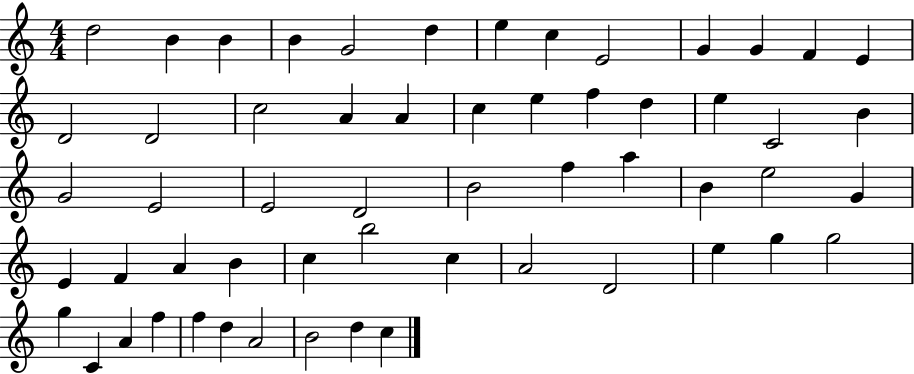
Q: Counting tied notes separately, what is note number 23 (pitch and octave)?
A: E5